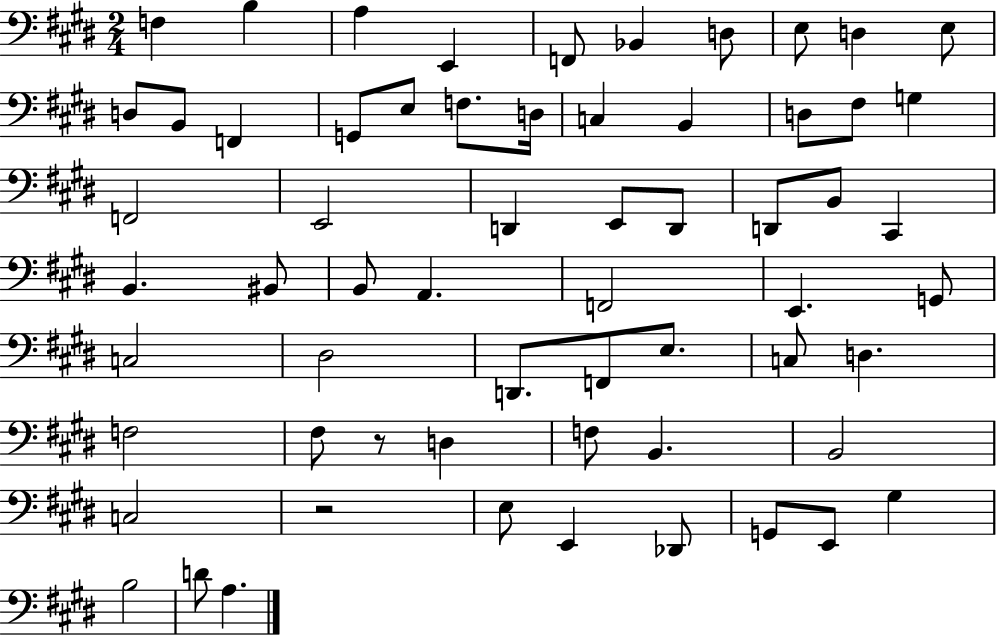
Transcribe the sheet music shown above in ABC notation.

X:1
T:
M:2/4
L:1/8
K:E clef=bass
=F,2 B,2 | A,2 E,,2 | =F,, _B,,2 =D, | E, =D,2 E, |
=D, B,, =F,,2 | =G,, E, =F,3/2 =D,/2 | =C,2 B,,2 | =D, F, =G,2 |
=F,,4 | E,,4 | =D,,2 E,, =D,, | =D,, B,, C,,2 |
B,,3 ^B,, | B,, A,,3 | =F,,4 | E,,3 =G,, |
=C,4 | D,4 | =D,,3/2 =F,, E,3/2 | =C, =D,3 |
=F,4 | F, z =D,2 | =F, B,,3 | B,,4 |
=C,4 | z4 | E, E,,2 _D,, | =G,, E,, ^G,2 |
B,4 | =D A,3 |]